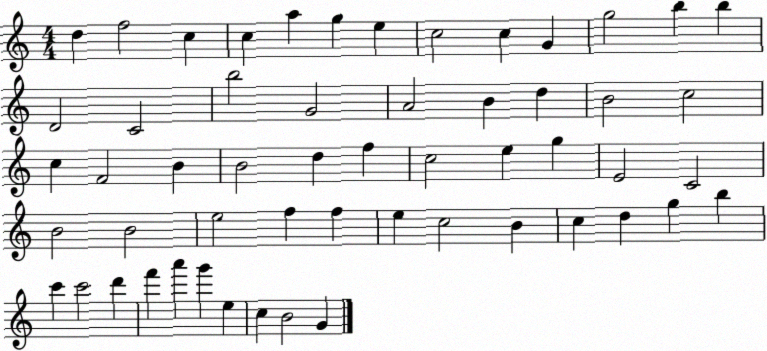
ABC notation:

X:1
T:
M:4/4
L:1/8
K:C
d2 f4 c2 | c2 a2 g2 e2 | c4 c2 G2 | g4 b2 b2 |
D4 C4 | b4 G4 | A4 B2 d2 | B4 c4 |
c2 F4 B2 | B4 d2 f2 | c4 e2 g2 | E4 C4 |
B4 B4 | e4 f2 f2 | e2 c4 B2 | c2 d2 g2 b2 |
c'2 c'4 d'2 | f'2 a'2 g'2 e2 | c2 B4 G2 |]